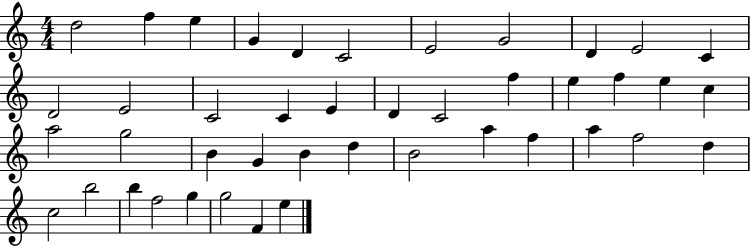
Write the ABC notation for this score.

X:1
T:
M:4/4
L:1/8
K:C
d4 f2 e2 | G2 D2 C4 | E4 G4 | D2 E4 C2 |
D4 E4 | C4 C2 E2 | D2 C4 f2 | e2 f2 e2 c2 |
a4 g4 | B2 G2 B2 d2 | B4 a2 f2 | a2 f4 d2 |
c4 b4 | b2 f4 g2 | g4 F2 e2 |]